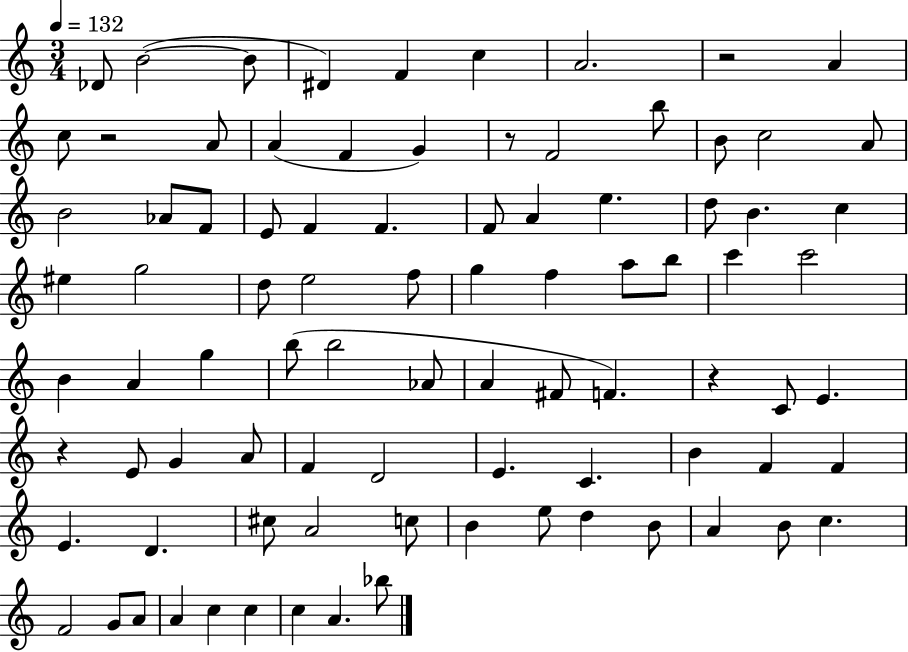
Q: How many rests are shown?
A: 5